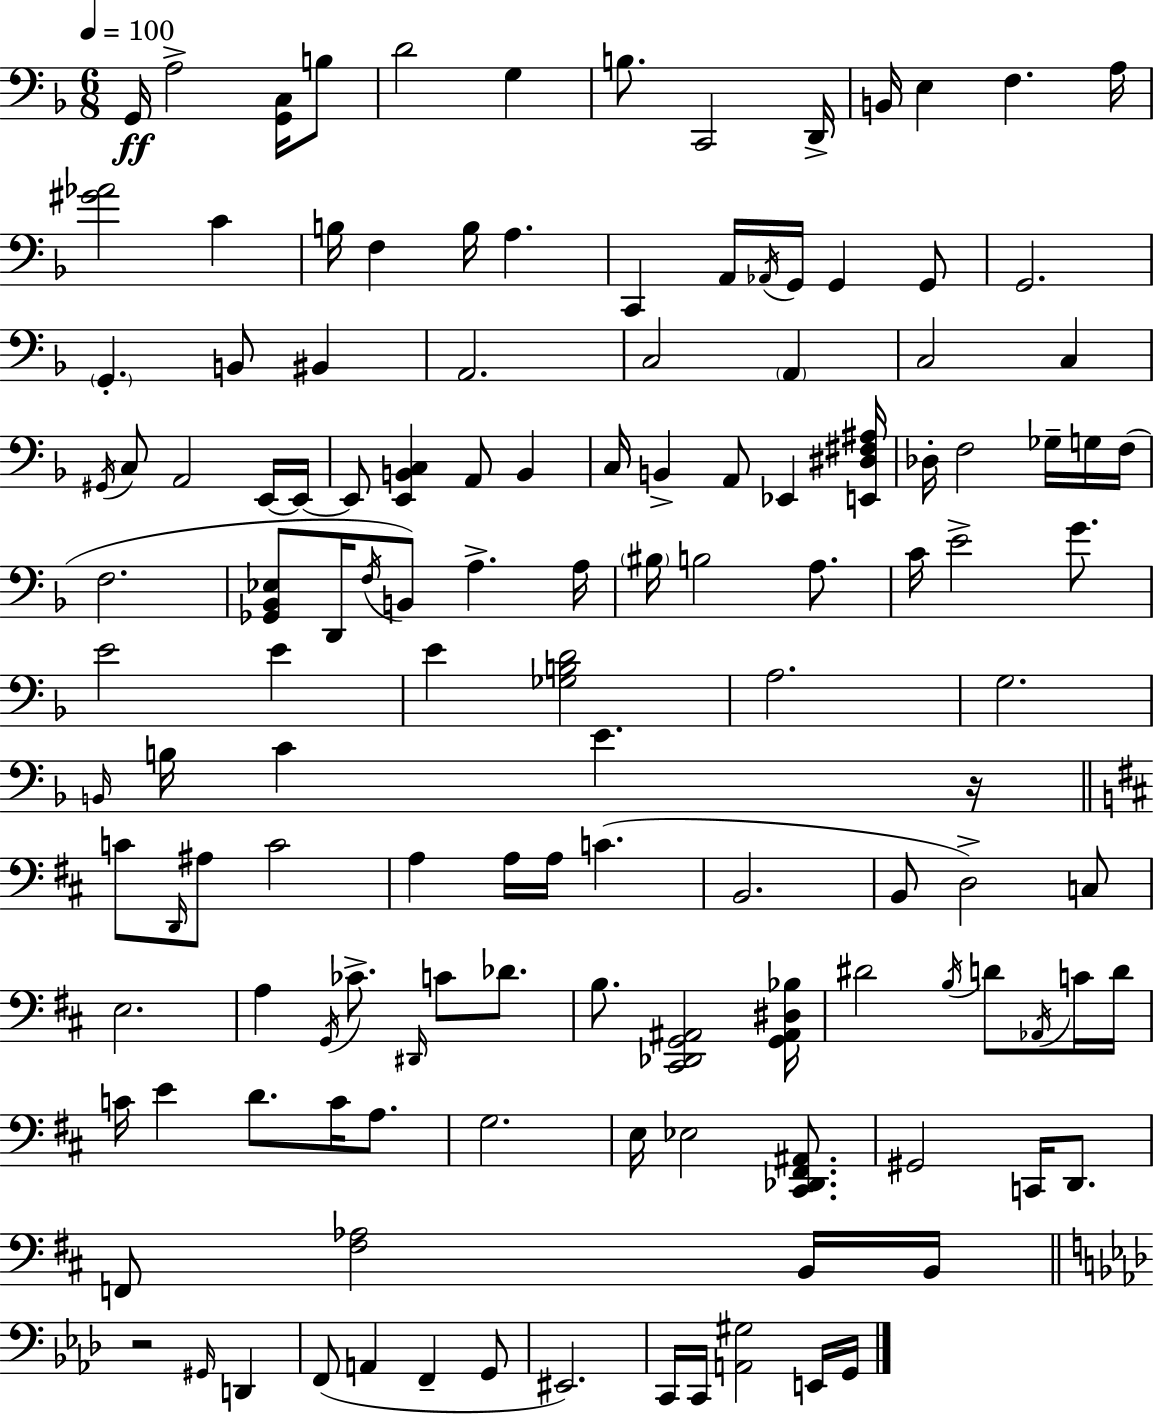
G2/s A3/h [G2,C3]/s B3/e D4/h G3/q B3/e. C2/h D2/s B2/s E3/q F3/q. A3/s [G#4,Ab4]/h C4/q B3/s F3/q B3/s A3/q. C2/q A2/s {Ab2/s} G2/s G2/q G2/e G2/h. G2/q. B2/e B#2/q A2/h. C3/h A2/q C3/h C3/q {G#2/s} C3/e A2/h E2/s E2/s E2/e [E2,B2,C3]/q A2/e B2/q C3/s B2/q A2/e Eb2/q [E2,D#3,F#3,A#3]/s Db3/s F3/h Gb3/s G3/s F3/s F3/h. [Gb2,Bb2,Eb3]/e D2/s {F3/s} B2/e A3/q. A3/s B#3/s B3/h A3/e. C4/s E4/h G4/e. E4/h E4/q E4/q [Gb3,B3,D4]/h A3/h. G3/h. {B2/s} B3/s C4/q E4/q. R/s C4/e {D2/s} A#3/e C4/h A3/q A3/s A3/s C4/q. B2/h. B2/e D3/h C3/e E3/h. A3/q {G2/s} Cb4/e. {D#2/s} C4/e Db4/e. B3/e. [C#2,Db2,G2,A#2]/h [G2,A#2,D#3,Bb3]/s D#4/h {B3/s} D4/e {Ab2/s} C4/s D4/s C4/s E4/q D4/e. C4/s A3/e. G3/h. E3/s Eb3/h [C#2,Db2,F#2,A#2]/e. G#2/h C2/s D2/e. F2/e [F#3,Ab3]/h B2/s B2/s R/h {G#2/s} D2/q F2/e A2/q F2/q G2/e E#2/h. C2/s C2/s [A2,G#3]/h E2/s G2/s